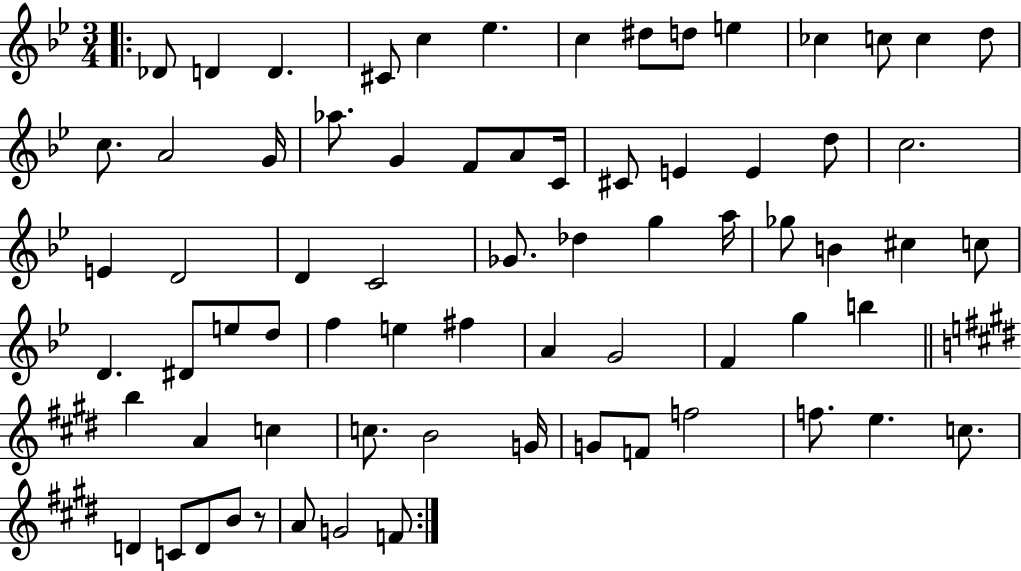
X:1
T:
M:3/4
L:1/8
K:Bb
|: _D =D2 =D3 | ^C =c2 e3 | c2 ^d =d =e2 | _c2 =c =c2 d |
c3/2 A4 G/2 | _a3/2 G2 F =A C/2 | ^C =E2 =E2 d | c6 |
=E2 D4 | D2 C4 | _G3/2 _d2 =g2 a/2 | _g =B2 ^c2 =c |
D3 ^D =e =d | f2 =e2 ^f2 | A2 G4 | F2 g2 =b2 ||
K:E
b2 A2 =c2 | =c3/2 B4 =G/2 | =G =F =f4 | =f3/2 e3 =c3/2 |
=D2 =C =D B z | A =G4 =F :|